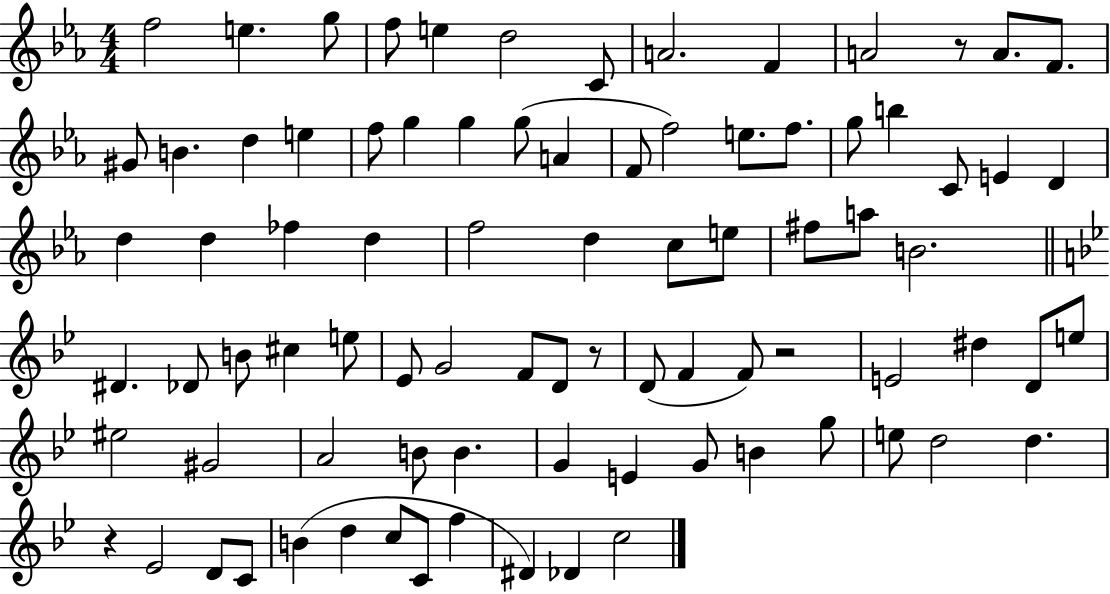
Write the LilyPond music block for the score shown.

{
  \clef treble
  \numericTimeSignature
  \time 4/4
  \key ees \major
  f''2 e''4. g''8 | f''8 e''4 d''2 c'8 | a'2. f'4 | a'2 r8 a'8. f'8. | \break gis'8 b'4. d''4 e''4 | f''8 g''4 g''4 g''8( a'4 | f'8 f''2) e''8. f''8. | g''8 b''4 c'8 e'4 d'4 | \break d''4 d''4 fes''4 d''4 | f''2 d''4 c''8 e''8 | fis''8 a''8 b'2. | \bar "||" \break \key bes \major dis'4. des'8 b'8 cis''4 e''8 | ees'8 g'2 f'8 d'8 r8 | d'8( f'4 f'8) r2 | e'2 dis''4 d'8 e''8 | \break eis''2 gis'2 | a'2 b'8 b'4. | g'4 e'4 g'8 b'4 g''8 | e''8 d''2 d''4. | \break r4 ees'2 d'8 c'8 | b'4( d''4 c''8 c'8 f''4 | dis'4) des'4 c''2 | \bar "|."
}